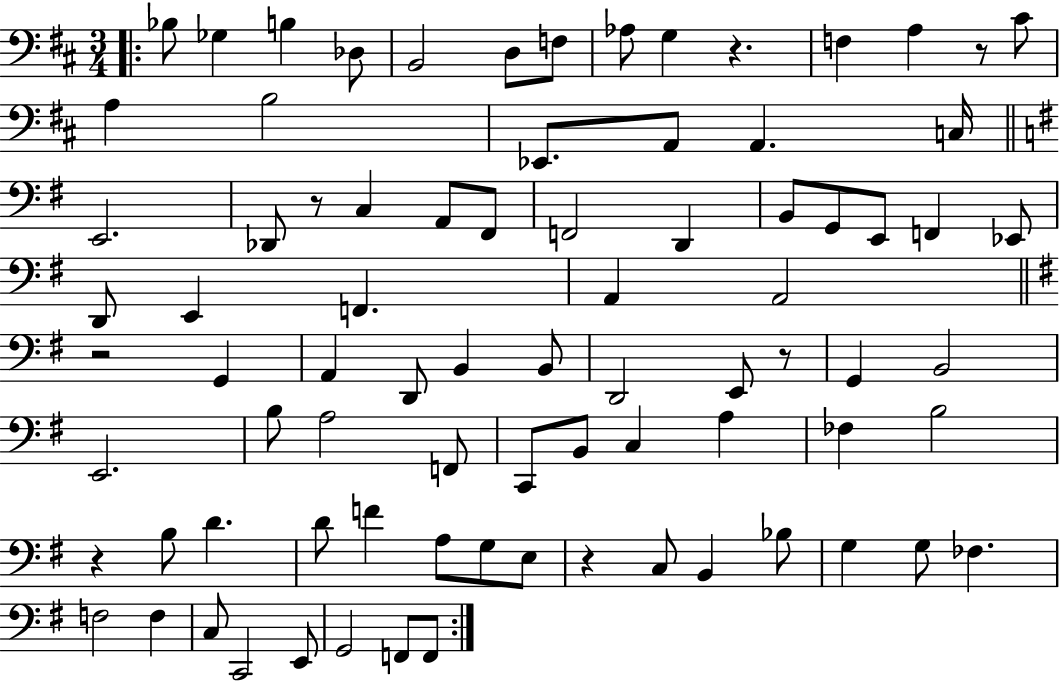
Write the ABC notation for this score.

X:1
T:
M:3/4
L:1/8
K:D clef=bass
|: _B, _G,2 =B,2 _D, | B,,4 D, =F, | _A, G,2 z3 | =F,2 A,2 z C |
A,2 B,4 | _E,,3/2 A,, A,,3 =C,/2 ||
K:Em clef=bass
E,,6 | _D,, z C,2 A,, F,, | =F,,4 D,,2 | B,, G,, E,, =F,,2 _E,, |
D,, E,,2 =F,,3 | A,,2 A,,4 ||
K:G clef=bass
z4 G,,2 | A,,2 D,, B,,2 B,, | D,,4 E,, z | G,,2 B,,4 |
E,,6 | B, A,4 =F,, | C,, B,, C,2 A,2 | _F,2 B,4 |
z2 B, D3 | D =F2 A, G, E, | z2 C, B,,2 _B, | G,2 G, _F,3 |
=F,4 =F,2 | C, C,,4 E,, | G,,4 =F,, =F,, :|